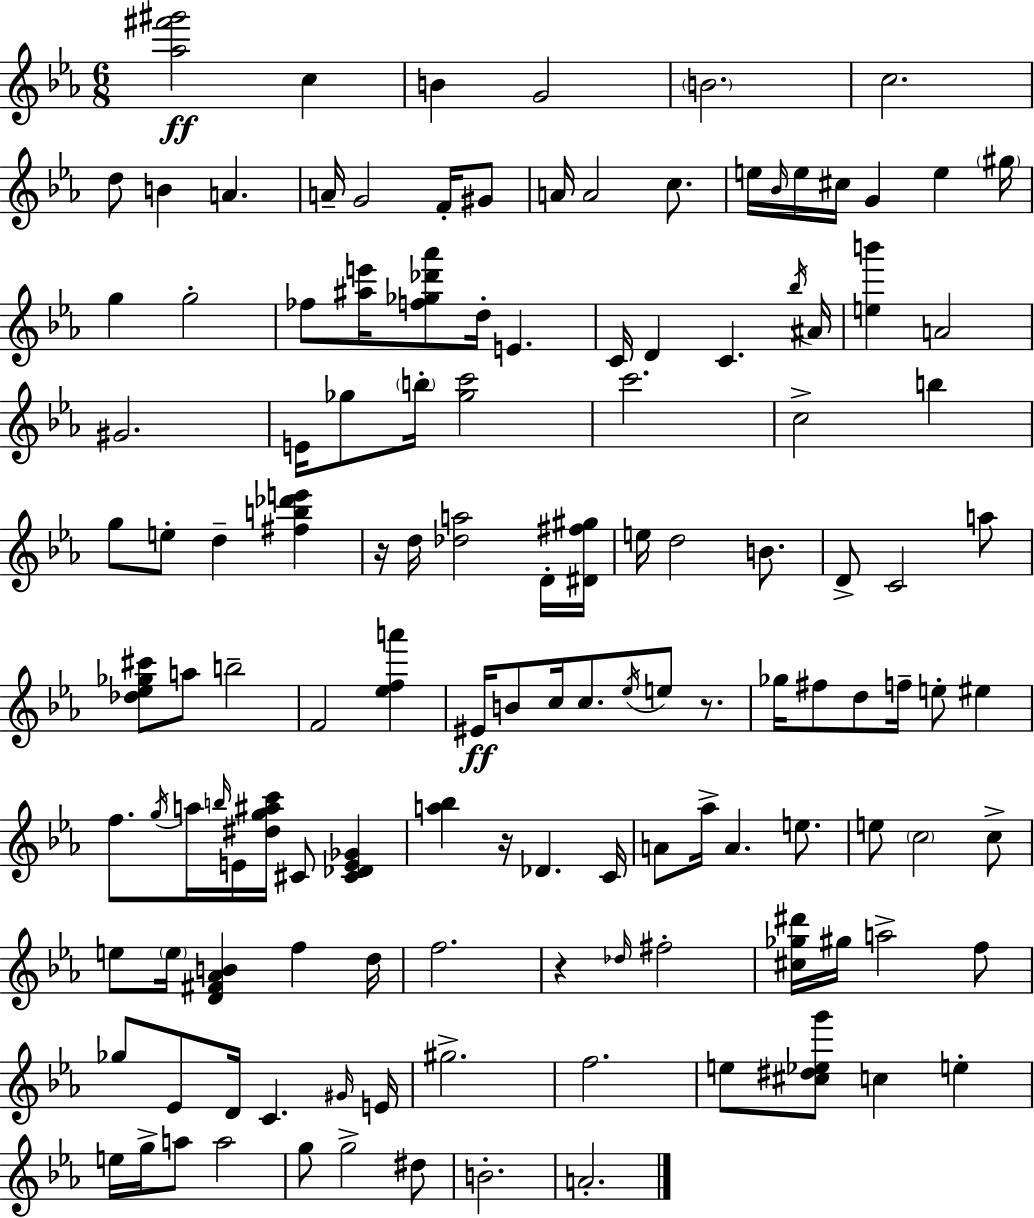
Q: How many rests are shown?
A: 4